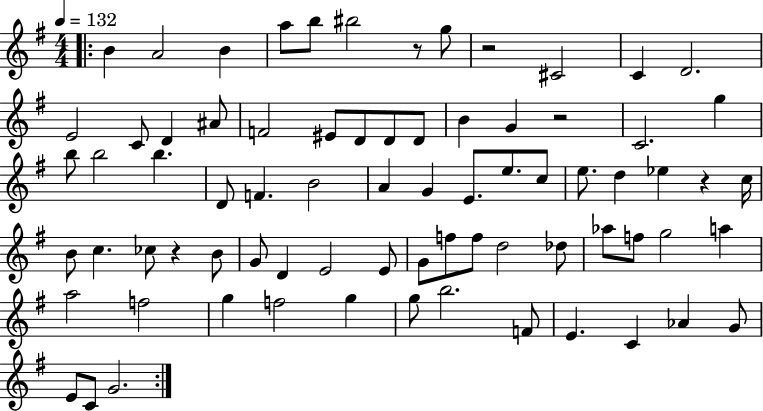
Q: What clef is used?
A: treble